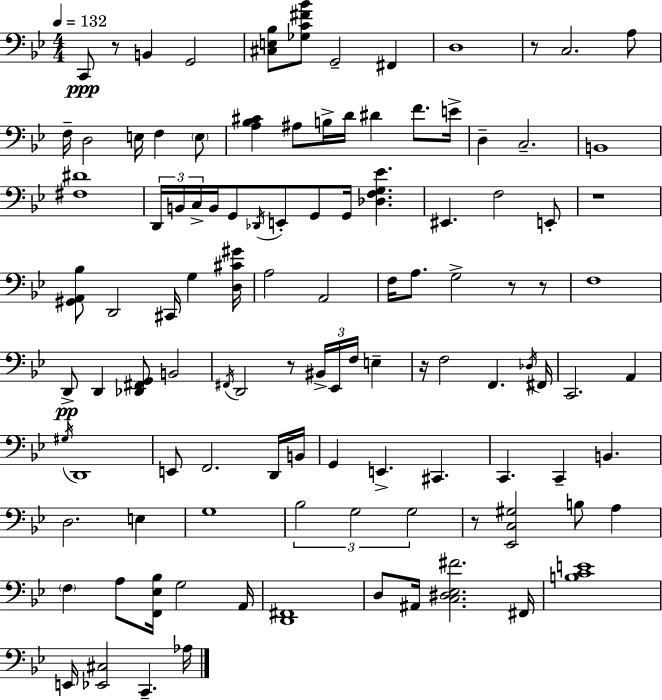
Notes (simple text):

C2/e R/e B2/q G2/h [C#3,E3,Bb3]/e [Gb3,C4,F#4,Bb4]/e G2/h F#2/q D3/w R/e C3/h. A3/e F3/s D3/h E3/s F3/q E3/e [A3,Bb3,C#4]/q A#3/e B3/s D4/s D#4/q F4/e. E4/s D3/q C3/h. B2/w [F#3,D#4]/w 3(D2/s B2/s C3/s) B2/s G2/e {Db2/s} E2/e G2/e G2/s [Db3,F3,G3,Eb4]/q. E#2/q. F3/h E2/e R/w [G#2,A2,Bb3]/e D2/h C#2/s G3/q [D3,C#4,G#4]/s A3/h A2/h F3/s A3/e. G3/h R/e R/e F3/w D2/e D2/q [Db2,F#2,G2]/e B2/h {F#2/s} D2/h R/e 3(B#2/s Eb2/s F3/s) E3/q R/s F3/h F2/q. {Db3/s} F#2/s C2/h. A2/q {G#3/s} D2/w E2/e F2/h. D2/s B2/s G2/q E2/q. C#2/q. C2/q. C2/q B2/q. D3/h. E3/q G3/w 3(Bb3/h G3/h G3/h) R/e [Eb2,C3,G#3]/h B3/e A3/q F3/q A3/e [F2,Eb3,Bb3]/s G3/h A2/s [D2,F#2]/w D3/e A#2/s [C3,D#3,Eb3,F#4]/h. F#2/s [B3,C4,E4]/w E2/s [Eb2,C#3]/h C2/q. Ab3/s